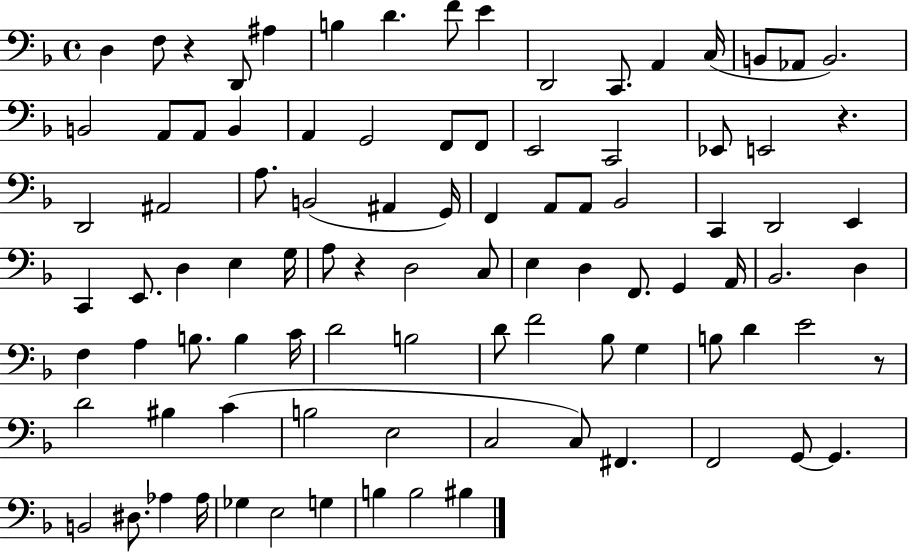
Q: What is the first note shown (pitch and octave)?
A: D3